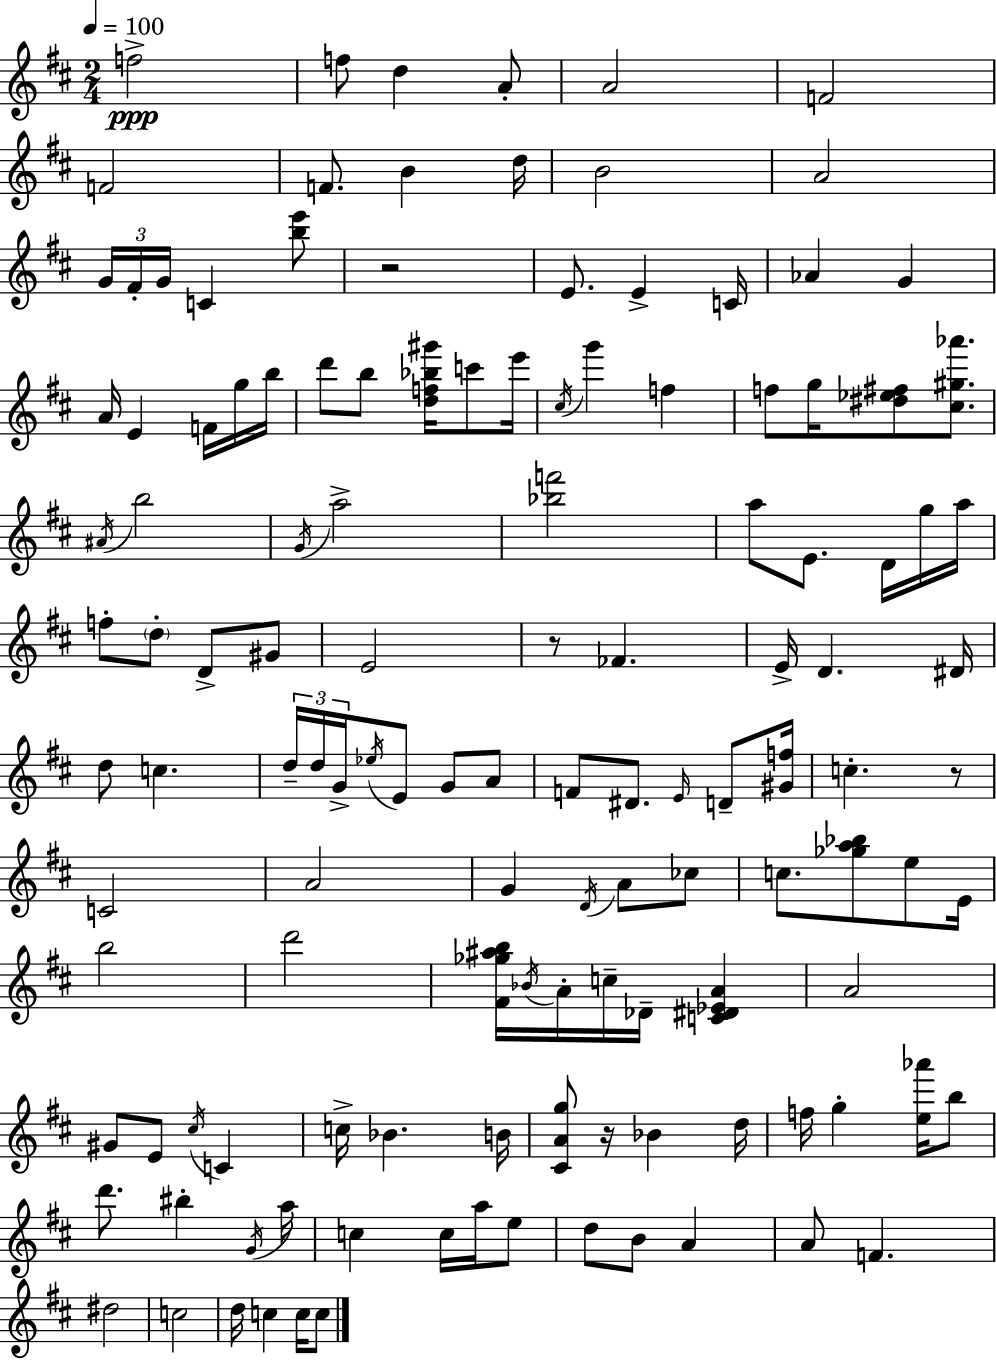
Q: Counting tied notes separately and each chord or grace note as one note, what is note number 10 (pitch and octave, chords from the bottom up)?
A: D5